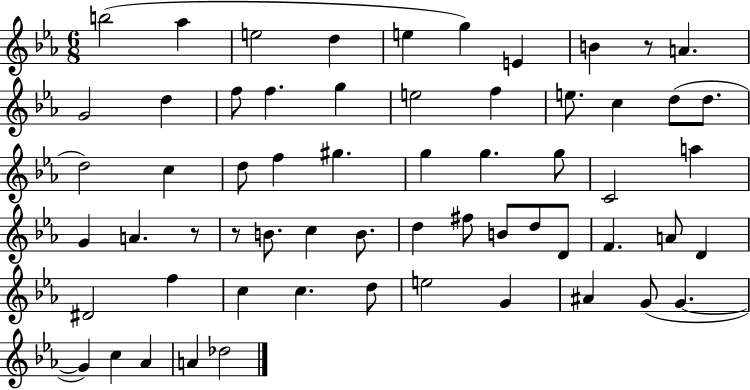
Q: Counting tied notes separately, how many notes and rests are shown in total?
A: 61